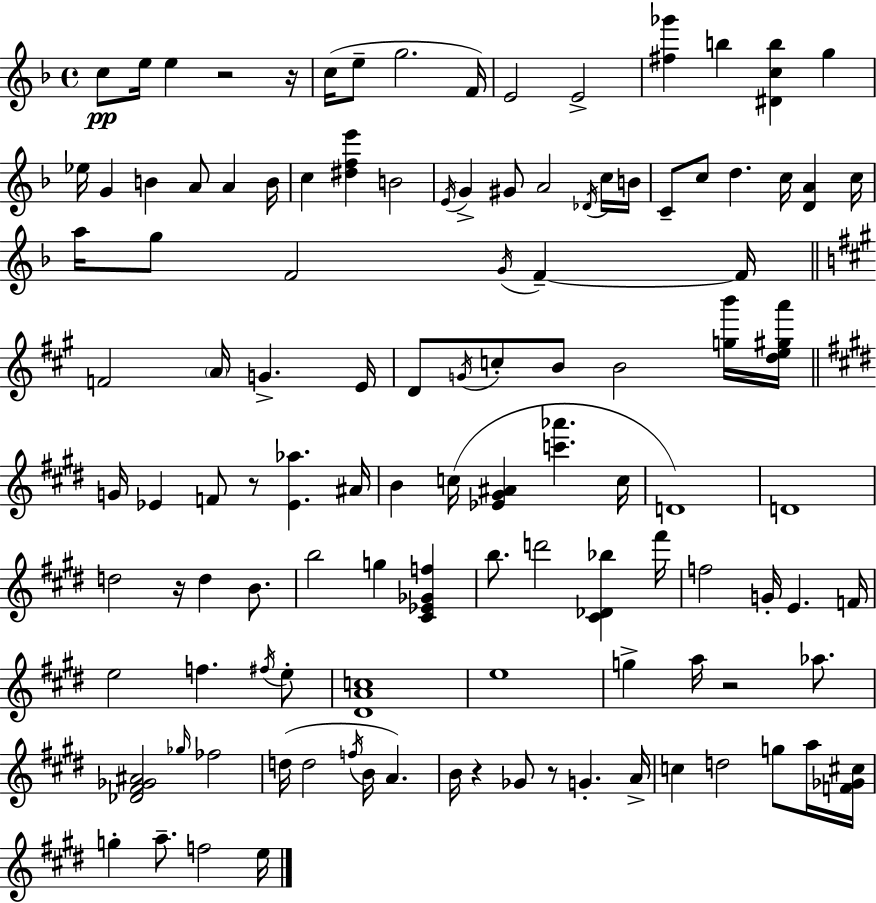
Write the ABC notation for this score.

X:1
T:
M:C
L:1/8
K:F
!pp!c e/2 e2 z4 z/2 | (c/2 !tenuto!e g6 F/2) | E4 !accent!E4 | [^f_g']2 =b2 [^Dc=b]2 =g2 |
_e/2 G2 =B2 A A2 =B/2 | c2 [^dfe']2 =B4 | {/E/2} !accent!G2 ^G A4 {/_D/2} c/2 =B/2 | !tenuto!C c d3 c/2 [DA]2 c/2 |
a/2 g F4 {/G/2} !tenuto!F2- F/2 ||
K:A
=F4 A/2 !accent!=G3 E/2 | D {/=G/2} .=c B B4 [=gb']/2 [de^ga']/2 ||
K:E
=G/2 _E2 =F z [_E_a]3 ^A/2 | B2 (=c/2 [_EG^A]2 [=c'_a']3 =c/2 | =D8) | =D8 |
=d4 z/2 =d2 B3/2 | b4 =g2 [C_E_G=f]2 | b3/2 =d'4 [C_D_b]2 f'/2 | =f4 .=G/2 E3 =F/2 |
e4 =f3 {/^f/2} .e | [DA=c]8 | e8 | !accent!=g2 a/2 z4 _a3/2 |
[_DF_G^A]4 {_g/2} _f4 | (=d/2 =d4 {/=f/2} B/2 A3) | B/2 z2 _G z .=G3 !accent!A/2 | =c2 =d4 =g a/2 [=F_G^c]/2 |
.=g2 !tenuto!a3/2 =f4 e/2 |]